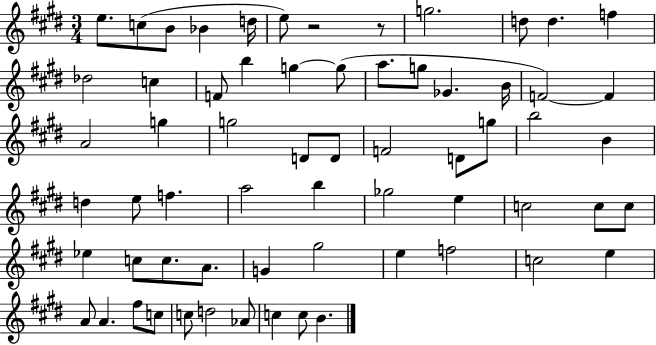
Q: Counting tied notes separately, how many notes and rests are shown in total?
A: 64